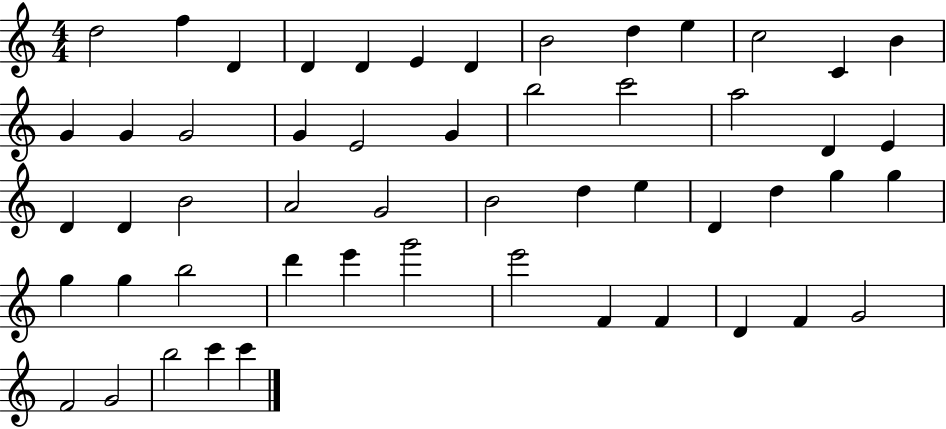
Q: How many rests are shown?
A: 0